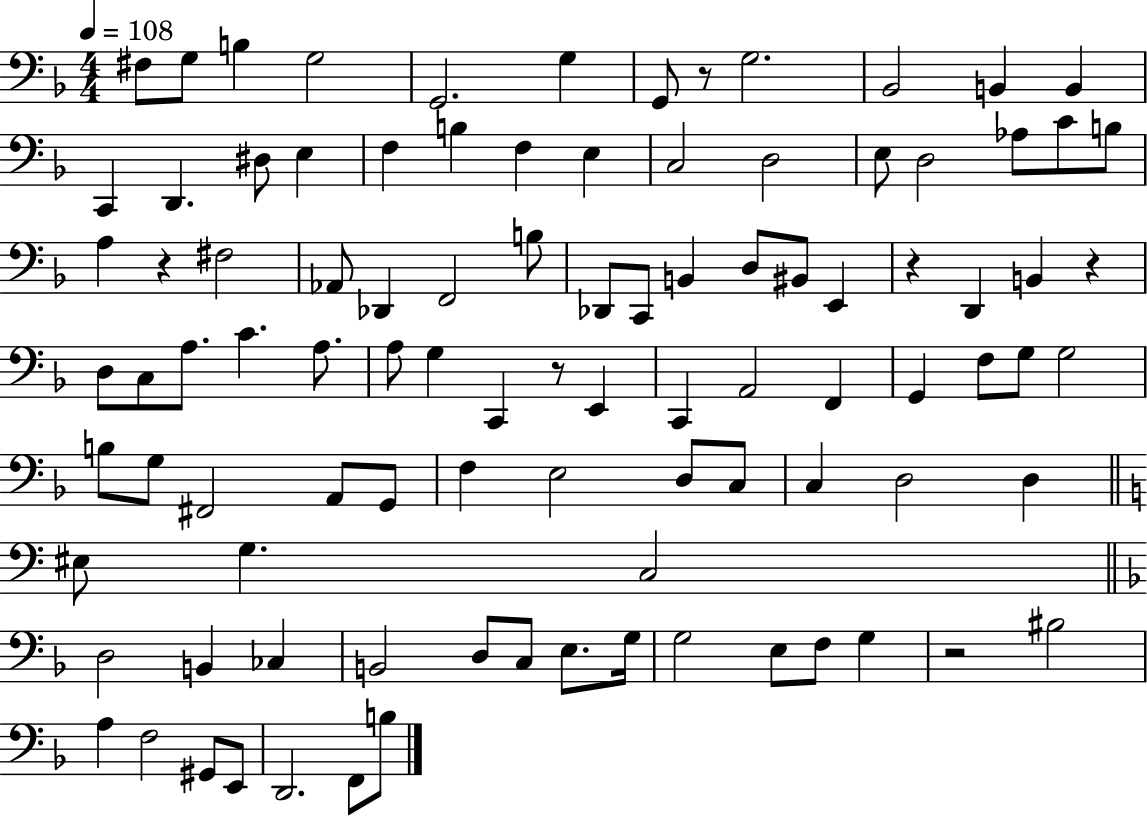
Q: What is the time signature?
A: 4/4